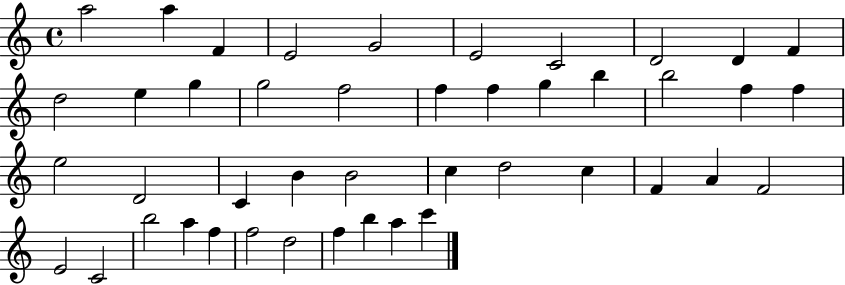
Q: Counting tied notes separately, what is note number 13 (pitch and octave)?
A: G5